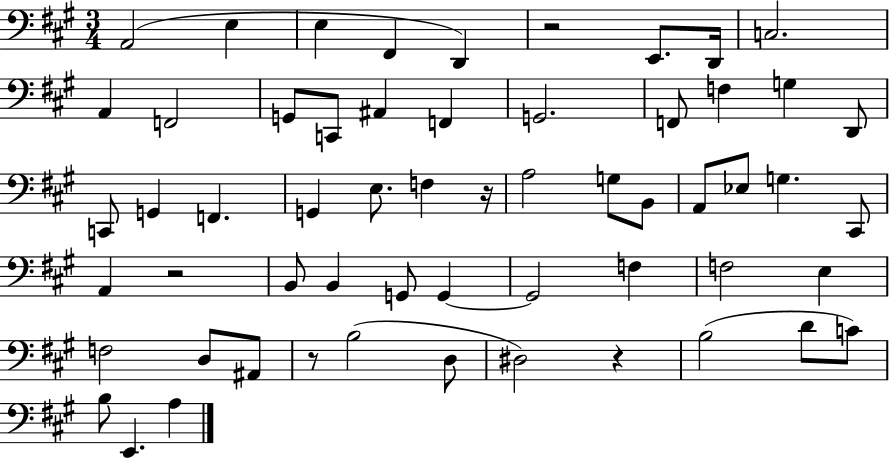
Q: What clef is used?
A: bass